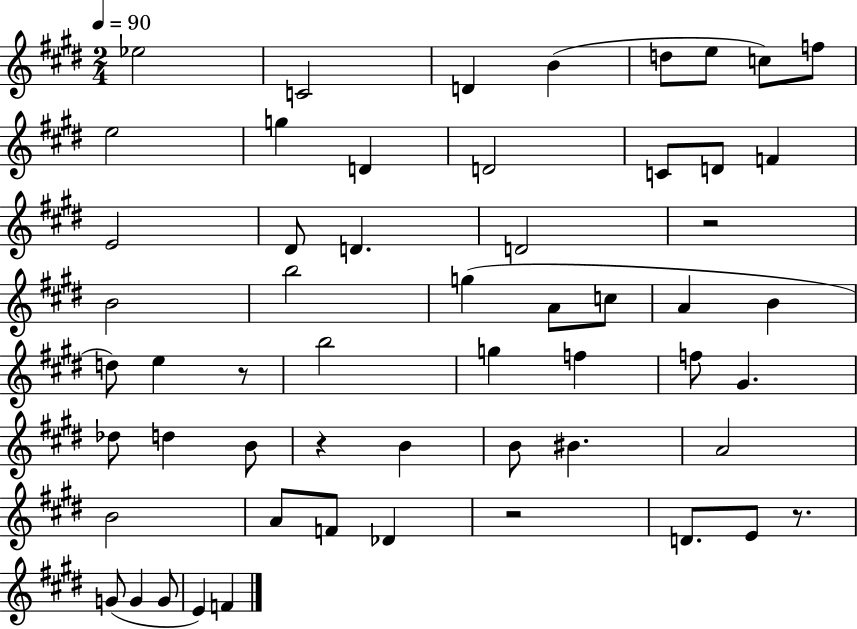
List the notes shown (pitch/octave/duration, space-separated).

Eb5/h C4/h D4/q B4/q D5/e E5/e C5/e F5/e E5/h G5/q D4/q D4/h C4/e D4/e F4/q E4/h D#4/e D4/q. D4/h R/h B4/h B5/h G5/q A4/e C5/e A4/q B4/q D5/e E5/q R/e B5/h G5/q F5/q F5/e G#4/q. Db5/e D5/q B4/e R/q B4/q B4/e B#4/q. A4/h B4/h A4/e F4/e Db4/q R/h D4/e. E4/e R/e. G4/e G4/q G4/e E4/q F4/q